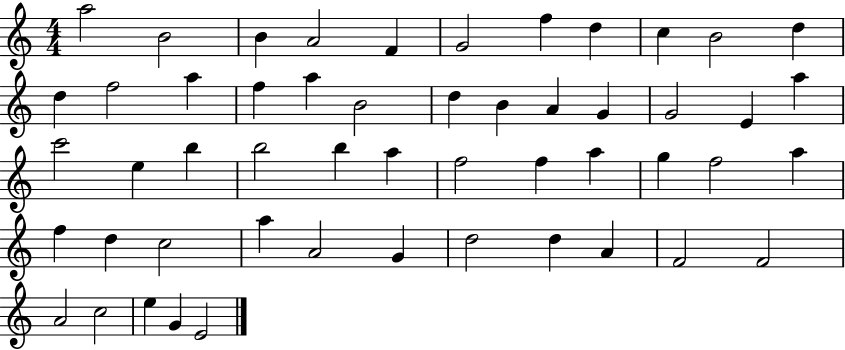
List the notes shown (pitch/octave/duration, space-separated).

A5/h B4/h B4/q A4/h F4/q G4/h F5/q D5/q C5/q B4/h D5/q D5/q F5/h A5/q F5/q A5/q B4/h D5/q B4/q A4/q G4/q G4/h E4/q A5/q C6/h E5/q B5/q B5/h B5/q A5/q F5/h F5/q A5/q G5/q F5/h A5/q F5/q D5/q C5/h A5/q A4/h G4/q D5/h D5/q A4/q F4/h F4/h A4/h C5/h E5/q G4/q E4/h